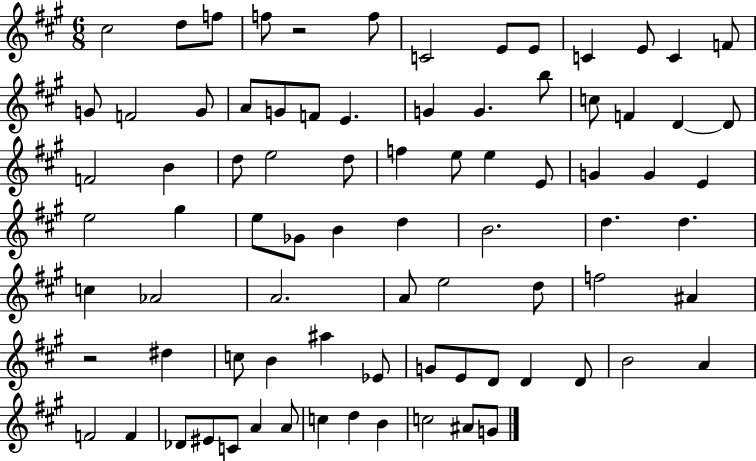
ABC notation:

X:1
T:
M:6/8
L:1/8
K:A
c4 d =f | =f z4 =f | =C4 E E | =C2 E =C2 =F |
=G =F4 =G | A =G =F E3 | =G2 =G3 b | =c =F2 D2- D |
=F4 B2 | d e4 d | =f2 e e2 E | =G2 =G2 E2 |
e4 g2 | e _G B2 d2 | B6 | d3 d3 |
=c2 _A4 | A6 | A e4 d | =f4 ^A2 |
z4 ^d2 | =c B2 ^a2 _E | =G E D D2 D | B4 A2 |
=F4 =F2 | _D ^E =C A2 A | =c2 d2 B2 | =c4 ^A =G |]